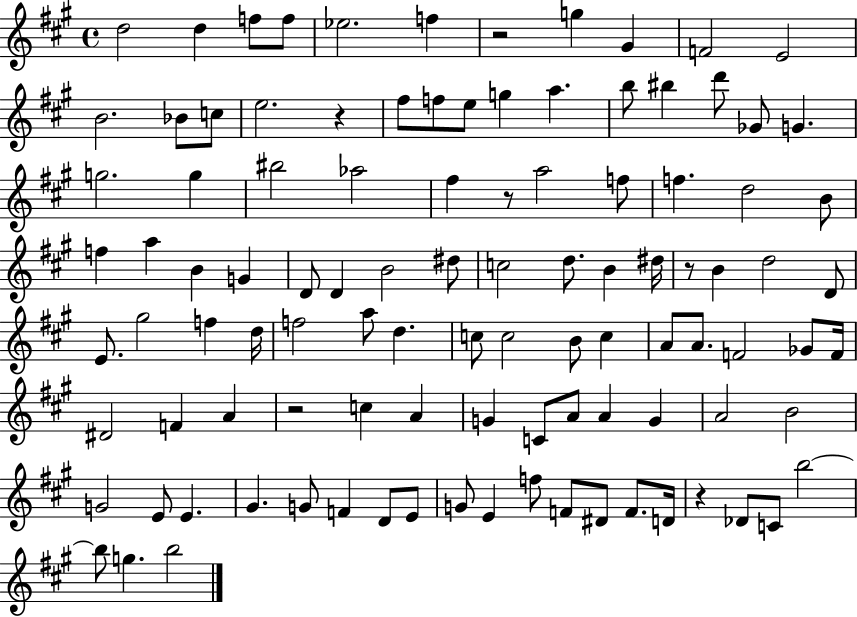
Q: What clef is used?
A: treble